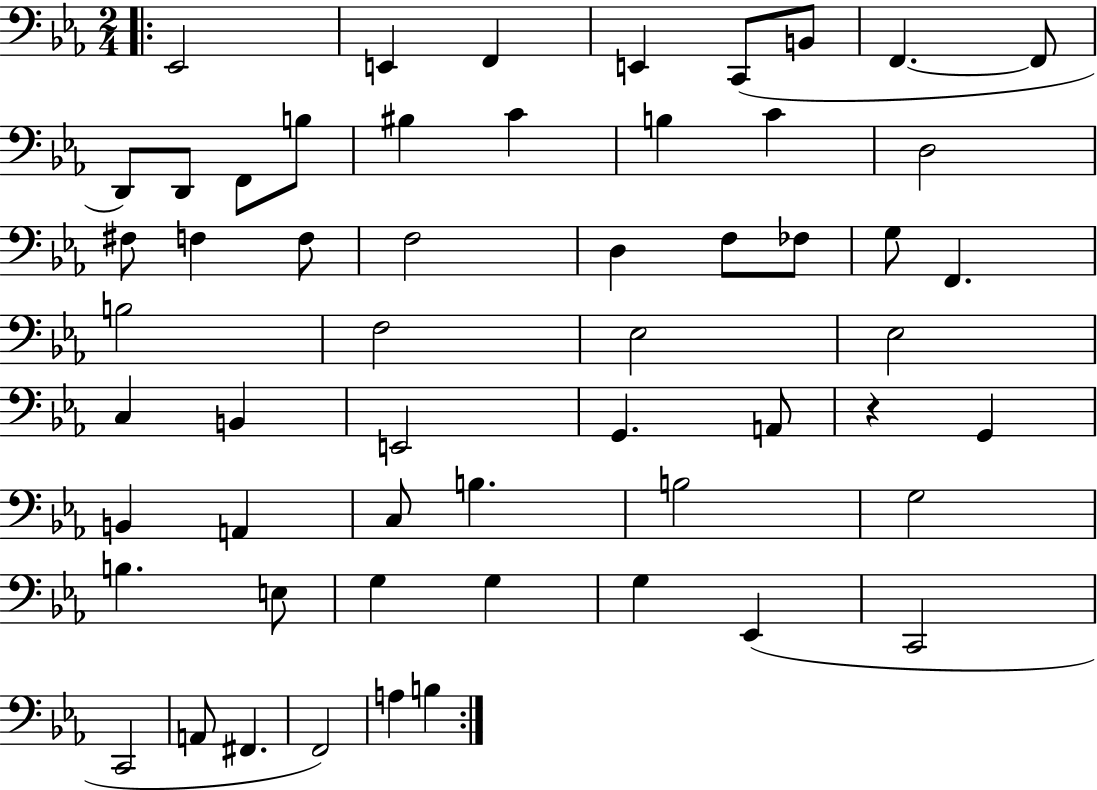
X:1
T:
M:2/4
L:1/8
K:Eb clef=bass
|: E,,4 | =E,,2 F,,2 | =E,,2 (C,, =B,, | F,,3- F,, |
D,,) D,, F,, =B, | ^B,2 C2 | =B,2 C2 | D,4 |
^F, =F,2 =F, | F,4 | D,2 F, _F, | G, F,,3 |
=B,4 | F,4 | E,4 | E,4 |
C,2 =B,,2 | =E,,4 | G,,3 =A,, | z2 G,,2 |
=B,,2 =A,,2 | C, =B,3 | =B,4 | G,4 |
=B,3 =E, | G,2 G,2 | G,2 (E,,2 | C,,4 |
C,,4 | =A,, ^F,,3 | F,,4) | =A,2 =B,2 :|